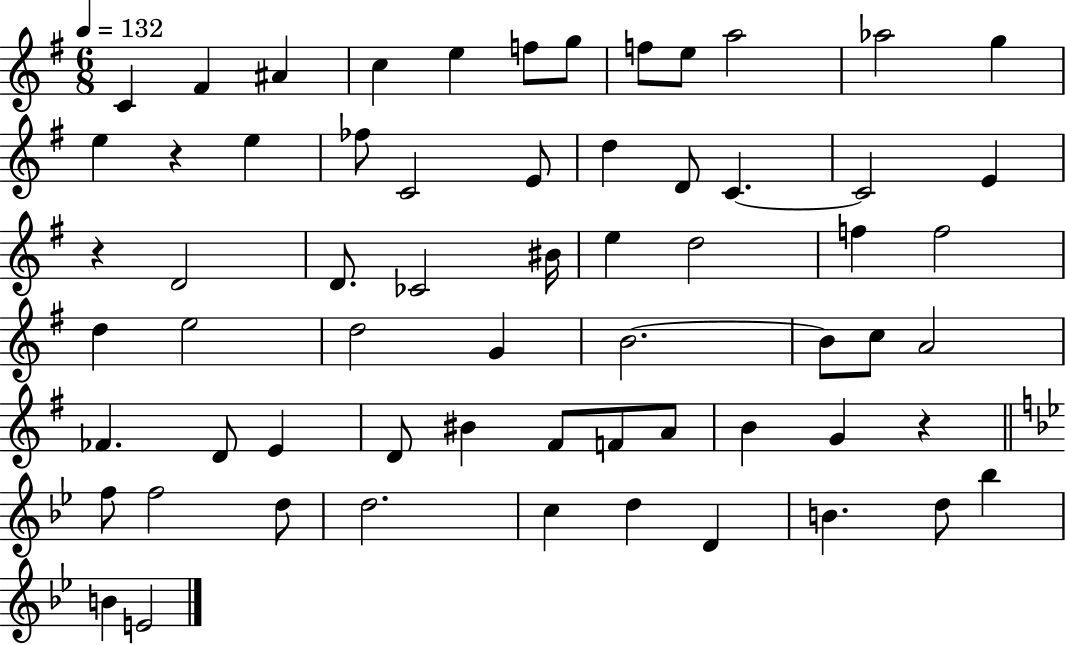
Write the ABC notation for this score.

X:1
T:
M:6/8
L:1/8
Q:1/4=132
K:G
C2 F2 ^A2 | c2 e2 =f g | =f e a4 | _a4 g2 |
e2 z2 e2 | _f C4 E | d2 D C3- | C4 E2 |
z2 D4 | D3/2 _C4 ^B/2 | e2 d4 | =f2 =f4 |
d2 e4 | d4 G2 | B6- | B c A4 |
_F3 D E2 | D ^B2 F =F A | B2 G2 z2 ||
K:Gm
f f4 d | d6 | c2 d2 D2 | =B3 d _b2 |
=B2 =E4 |]